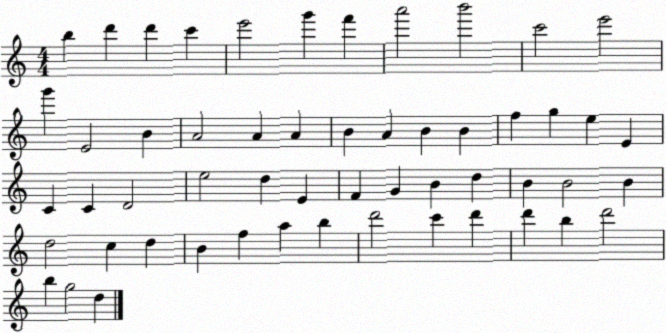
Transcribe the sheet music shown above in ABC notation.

X:1
T:
M:4/4
L:1/8
K:C
b2 d'2 d'2 c'2 | e'4 g'2 f'2 | a'4 b'4 | c'4 e'4 |
g'2 E4 B2 | A4 A2 A2 | B2 A2 B2 B2 | f2 g2 e2 E2 |
C2 C2 D4 | e4 d2 E2 | F2 G2 B2 d2 | B2 B4 B2 |
d4 c2 d2 | B2 f2 a2 b2 | d'4 c'2 d'2 | d'2 b2 d'4 |
b2 g4 d2 |]